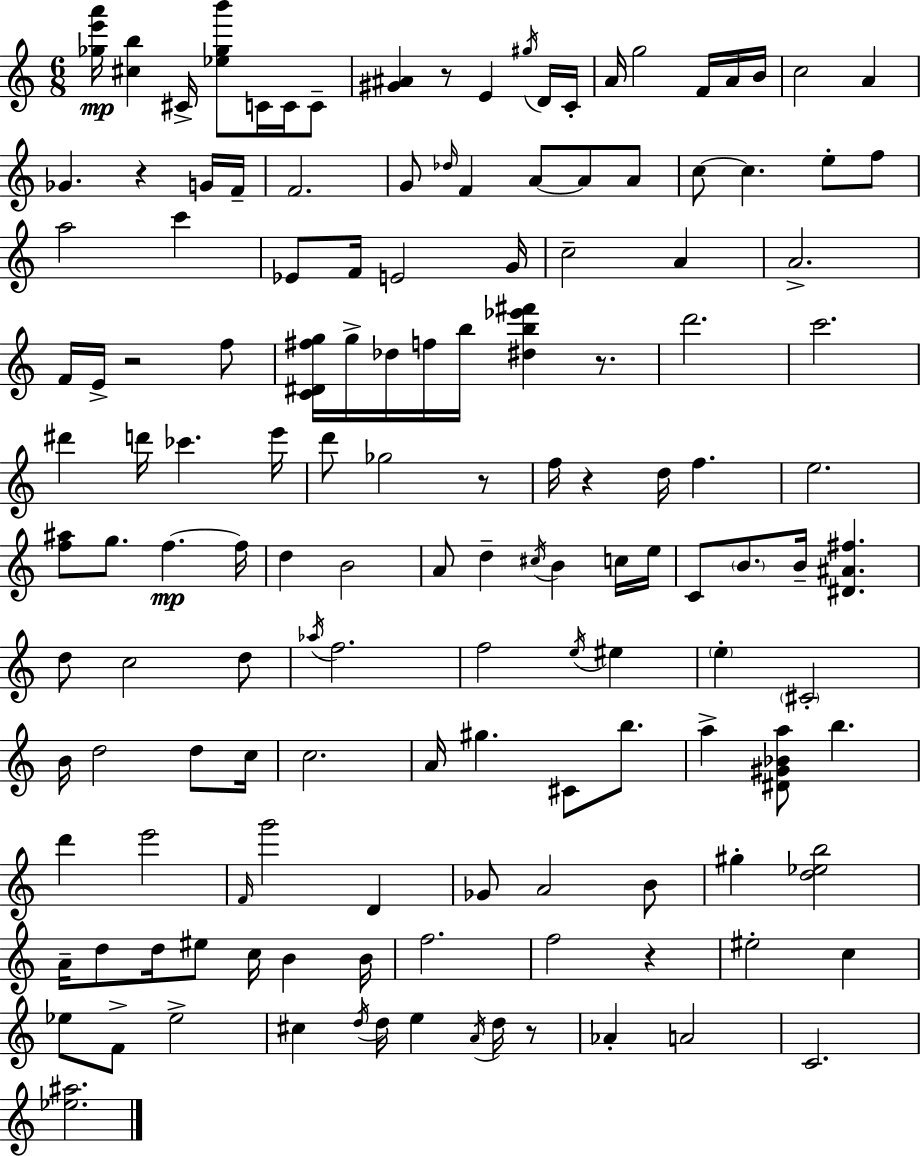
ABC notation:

X:1
T:
M:6/8
L:1/8
K:C
!mp![_ge'a']/2 [^cb]2 !accent!^C/2 [_e_gb'] =C/2 =C/2 !tenuto!=C | [^G^A]2 z E2 {/^g/2} D/2 .C/2 | A/2 g4 F/2 A/2 B/2 | c4 A2 |
_G3 z2 =G/2 !tenuto!F/2 | F6 | G {_d/2} F2 A- A A | c- c3 .e f |
a4 c'2 | _E F/2 =E4 G/2 | !tenuto!c4 A2 | !accent!A6 |
F/2 !accent!E/2 z4 f | [C^D^fg]/2 !accent!g/2 _d/2 =f/2 b/2 [^db_e'^f']2 z3/2 | d'6 | c'6 |
^d'2 =d'/2 _c'3 e'/2 | d' _g4 z | f/2 z2 d/2 f3 | e6 |
[f^a] g3/2 !mp!f3- f/2 | d2 B4 | A !tenuto!d2 {/^c/2} B2 =c/2 e/2 | C B3/2 !tenuto!B/2 [^D^A^f]3 |
d c4 d | {/_a/2} f6 | f4 {/e/2} ^e2 | .e2 .^C4 |
B/2 d4 d c/2 | c6 | A/2 ^g3 ^C b3/2 | !accent!a2 [^D^G_Ba] =b3 |
d'2 e'4 | {F/2} g'4 D2 | _G A4 B | .^g2 [d_eb]4 |
!tenuto!A/2 d d/2 ^e c/2 B2 B/2 | f6 | f4 z2 | .^e4 c2 |
_e !accent!F !accent!_e4 | ^c2 {/d/2} d/2 e2 {/A/2} d/2 z | ._A2 =A4 | C6 |
[_e^a]6 |]